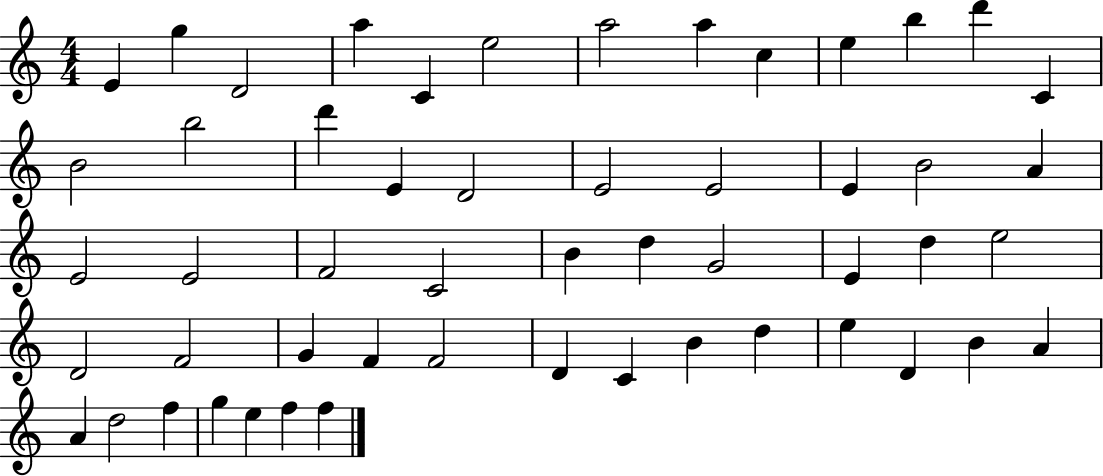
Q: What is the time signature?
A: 4/4